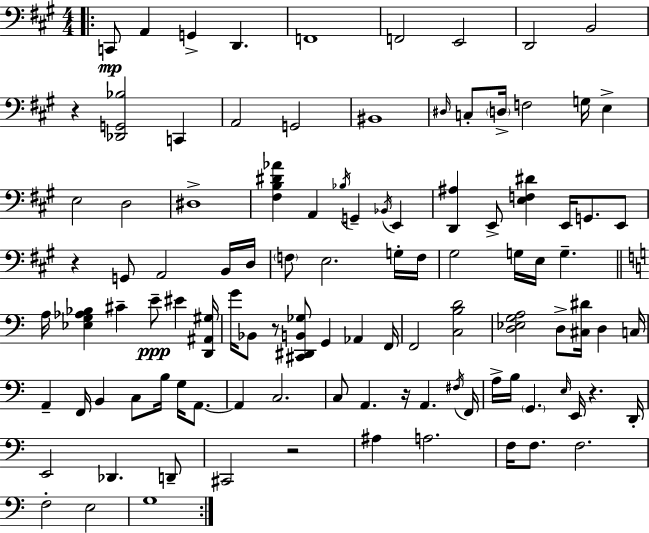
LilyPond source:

{
  \clef bass
  \numericTimeSignature
  \time 4/4
  \key a \major
  \repeat volta 2 { \bar ".|:" c,8\mp a,4 g,4-> d,4. | f,1 | f,2 e,2 | d,2 b,2 | \break r4 <des, g, bes>2 c,4 | a,2 g,2 | bis,1 | \grace { dis16 } c8-. \parenthesize d16-> f2 g16 e4-> | \break e2 d2 | dis1-> | <fis b dis' aes'>4 a,4 \acciaccatura { bes16 } g,4-- \acciaccatura { bes,16 } e,4 | <d, ais>4 e,8-> <e f dis'>4 e,16 g,8. e,8 | \break r4 g,8 a,2 b,16 d16 | \parenthesize f8 e2. g16-. f16 | gis2 g16 e16 g4.-- | \bar "||" \break \key a \minor a16 <ees g aes bes>4 cis'4-- e'8--\ppp eis'4 <d, ais, gis>16 | g'16 bes,8 r8 <cis, dis, b, ges>8 g,4 aes,4 f,16 | f,2 <c b d'>2 | <d ees g a>2 d8-> <cis dis'>16 d4 c16 | \break a,4-- f,16 b,4 c8 b16 g16 a,8.~ | a,4 c2. | c8 a,4. r16 a,4. \acciaccatura { fis16 } f,16 | a16-> b16 \parenthesize g,4. \grace { e16 } e,16 r4. d,16-. | \break e,2 des,4. d,8-- | cis,2 r2 | ais4 a2. | f16 f8. f2. | \break f2-. e2 | g1 | }
}